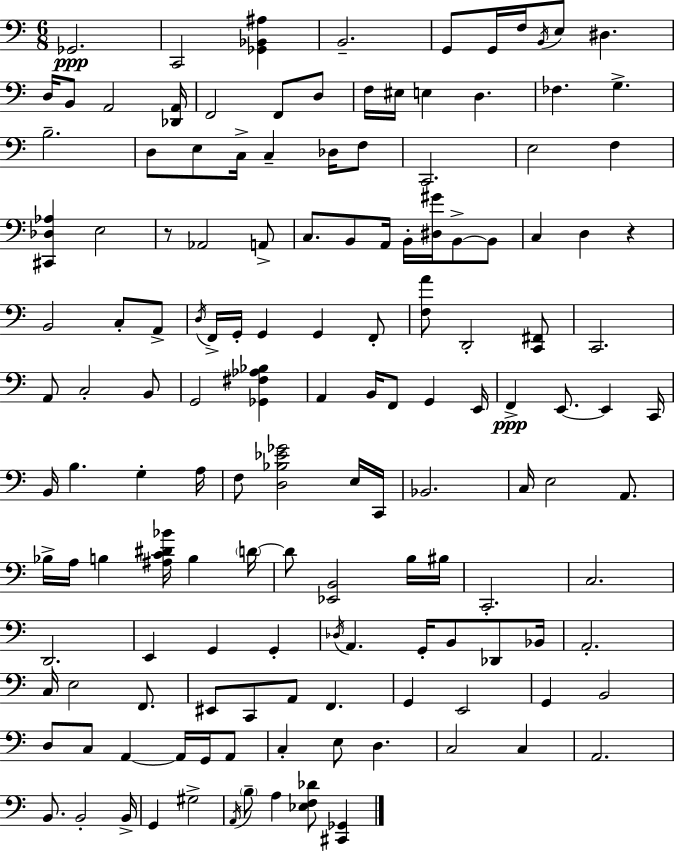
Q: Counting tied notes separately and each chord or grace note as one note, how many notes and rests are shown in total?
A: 143